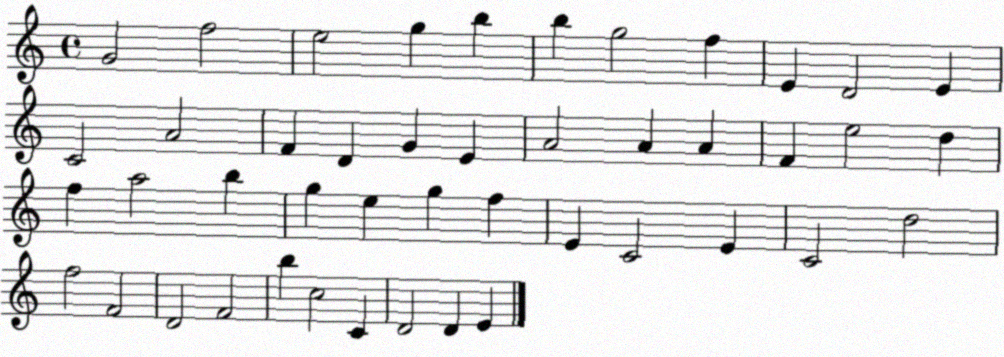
X:1
T:
M:C
L:1/8
K:C
G4 f4 | e4 g2 b2 | b2 g4 f2 | E2 D4 E2 |
C4 A4 | F2 D2 G2 E2 | A4 A2 A2 | F2 e4 d2 |
f2 a4 b2 | g2 e2 g2 f2 | E2 C4 E2 | C4 d4 |
f4 F4 | D4 F4 | b2 c4 C2 | D4 D2 E2 |]